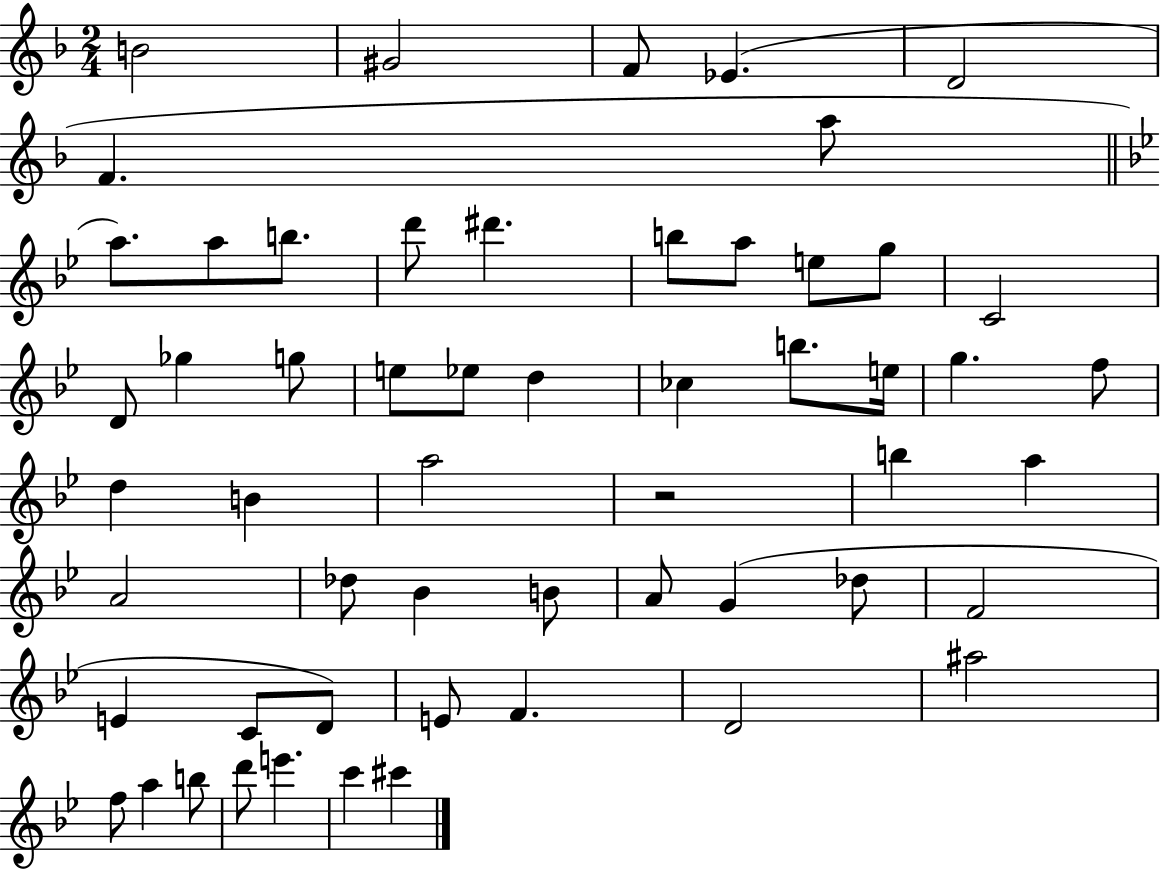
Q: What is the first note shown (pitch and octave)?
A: B4